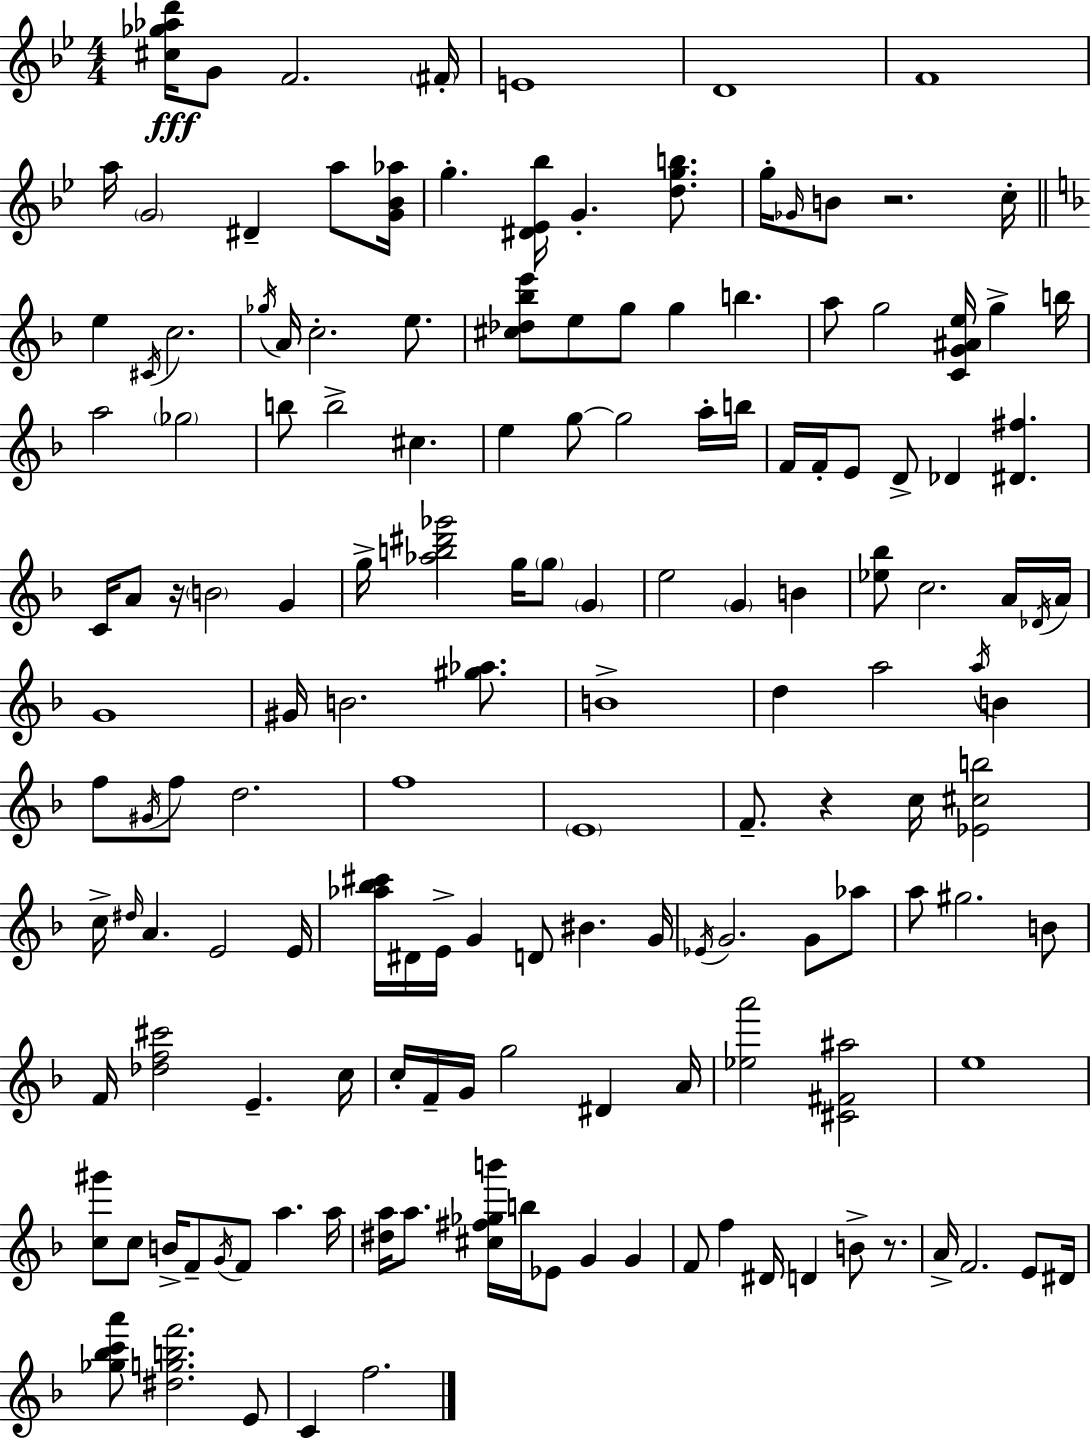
X:1
T:
M:4/4
L:1/8
K:Gm
!fff![^c_g_ad']/2 =G F6 .^F/2 | =E8 | D8 | F8 |
a/2 G4 !tenuto!^D2 a [GB_a]/2 | .g3 [^DEb]/2 .G3 [=dg=b]3/2 | .g/2 {_G/2} =B z6 .c/2 ||
K:Dm
e2 {/^C/2} =c6 | {/_g/2} A/2 .c6 e3/2 | [^c_dbe'] e g g2 =b3 | a g4 [CG^Ae]/2 !accent!g2 =b/2 |
a4 _g4 | =b !accent!=b4 ^c3 | e2 g- g4 .a/2 =b/2 | F/2 .F/2 E !accent!D _D2 [^D^f]3 |
C/2 A z/2 =B4 G2 | !accent!g/2 [_a=b^d'_g']4 =g/2 =g =G2 | e4 G2 =B2 | [_eb] c6 A/2 {/_D/2} A/2 |
G8 | ^G/2 =B6 [^g_a]3/2 | !accent!=B8 | d2 a4 {/a/2} =B2 |
f {/^G/2} f d6 | f8 | E8 | !tenuto!F3/2 z2 c/2 [_E^c=b]4 |
!accent!c/2 {^d/2} A3 E4 E/2 | [_ab^c']/2 ^D/2 !accent!E/2 G2 =D ^B3 G/2 | {/_E/2} G6 G _a | a ^g6 =B |
F/2 [_df^c']4 !tenuto!E3 =c/2 | .c/2 !tenuto!F/2 G/2 g4 ^D2 A/2 | [_ea']4 [^C^F^a]4 | e8 |
[c^g'] c !accent!=B/2 !tenuto!F {/=G/2} F a3 a/2 | [^da]/2 a3/2 [^c^f_g=b']/2 =b/2 _E =G2 =G2 | F f2 ^D/2 =D2 !accent!=B z3/2 | !accent!A/2 F6 E ^D/2 |
[_gbc'a'] [^d=g=bf']6 E | C2 f6 |]